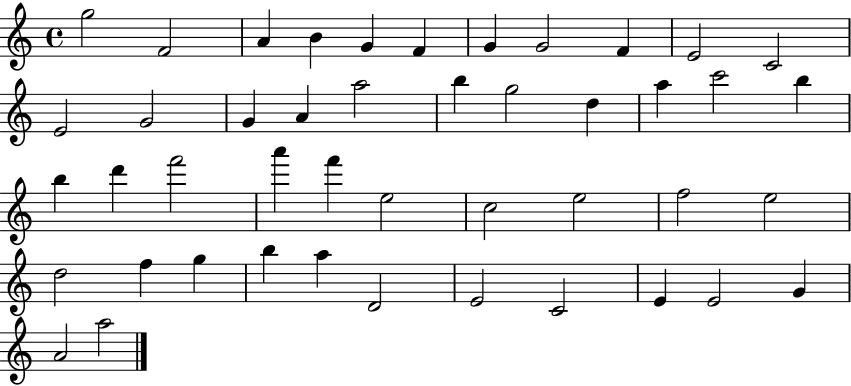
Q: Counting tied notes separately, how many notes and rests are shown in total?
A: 45